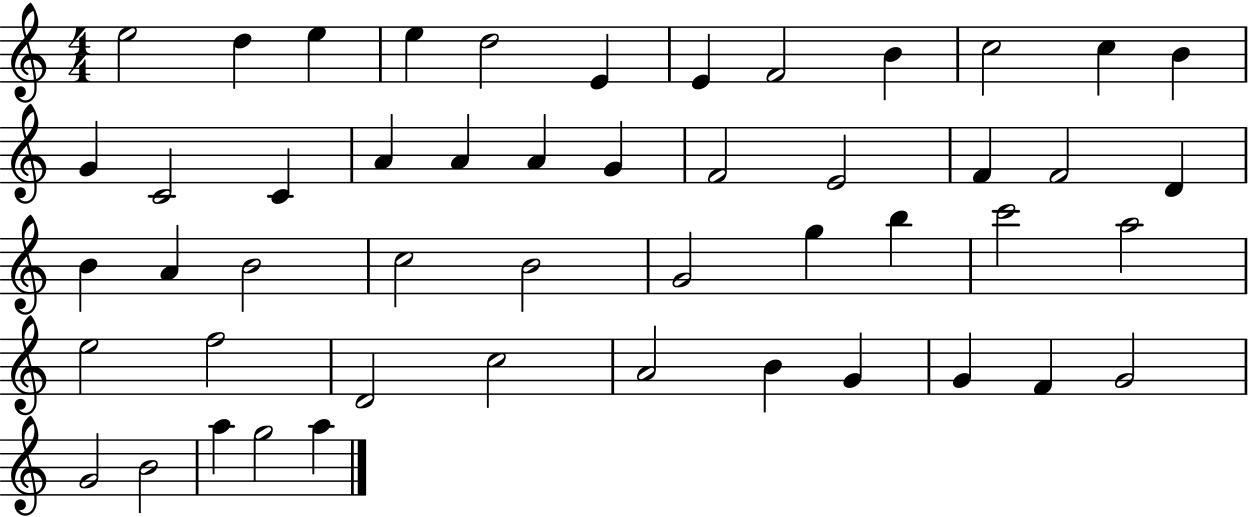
X:1
T:
M:4/4
L:1/8
K:C
e4 d2 e2 | e2 d4 E2 | E2 F4 B2 | c4 c2 B2 |
G2 C4 C2 | A2 A2 A2 G2 | F4 E4 | F2 F4 D2 |
B2 A2 B4 | c4 B4 | G4 g2 b2 | c'4 a4 |
e4 f4 | D4 c4 | A4 B2 G2 | G2 F2 G4 |
G4 B4 | a2 g4 a2 |]